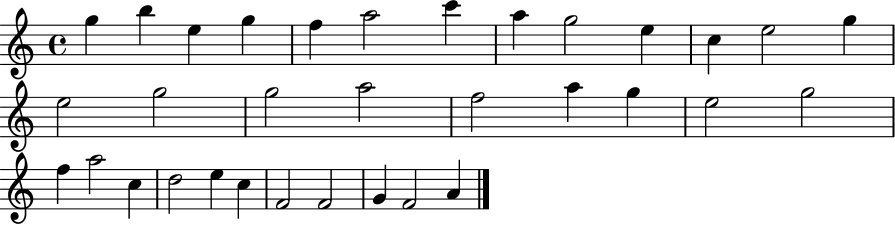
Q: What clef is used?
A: treble